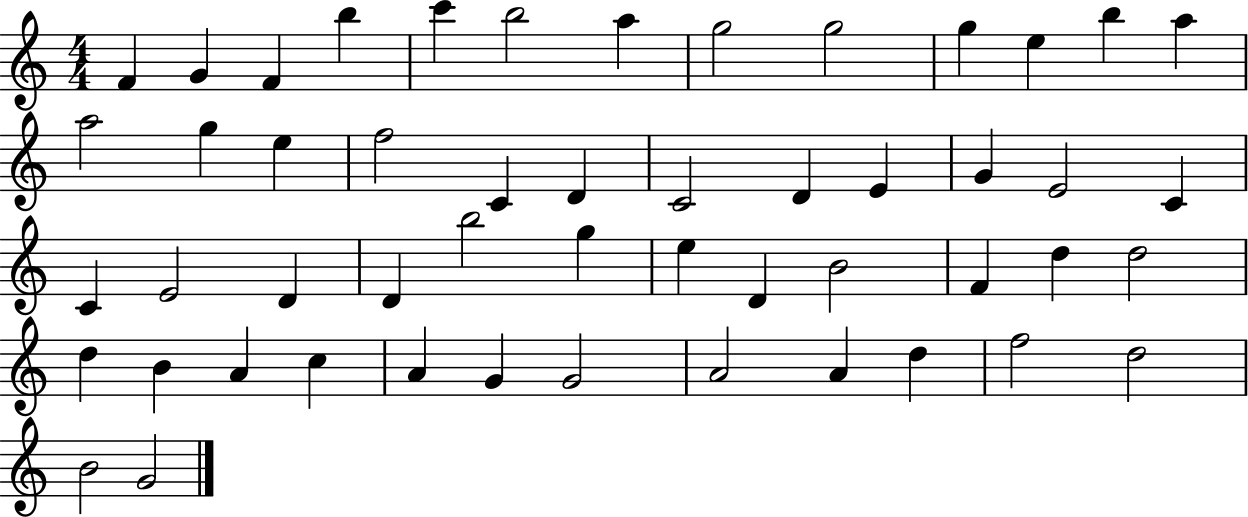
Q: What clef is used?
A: treble